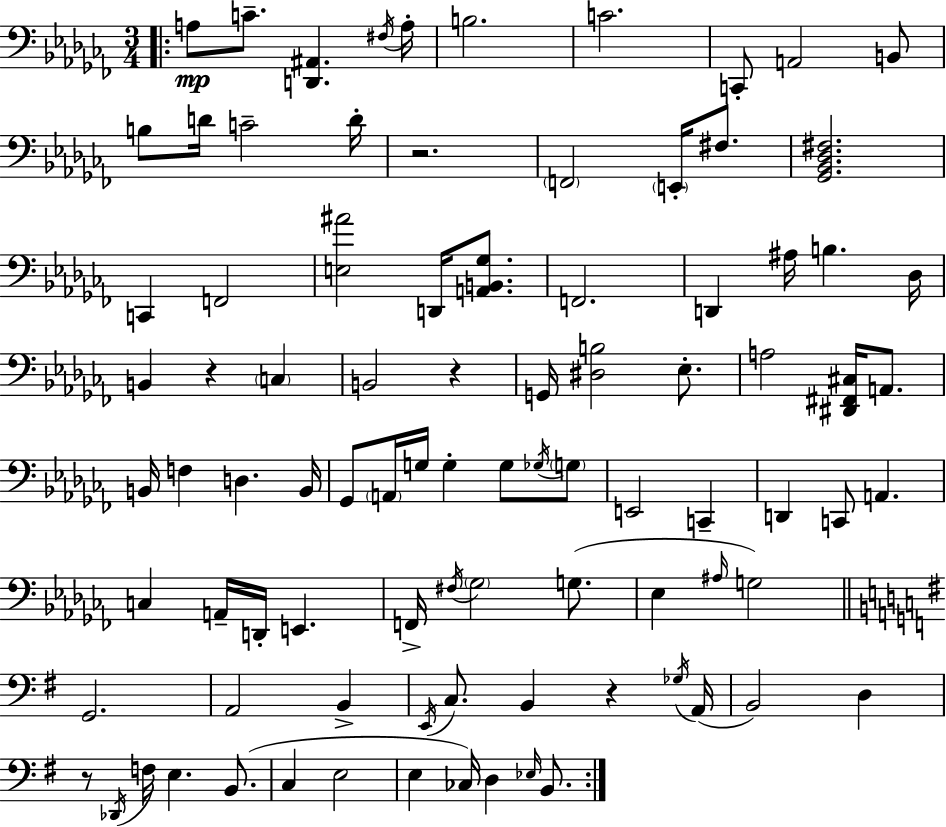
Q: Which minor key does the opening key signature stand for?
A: Ab minor